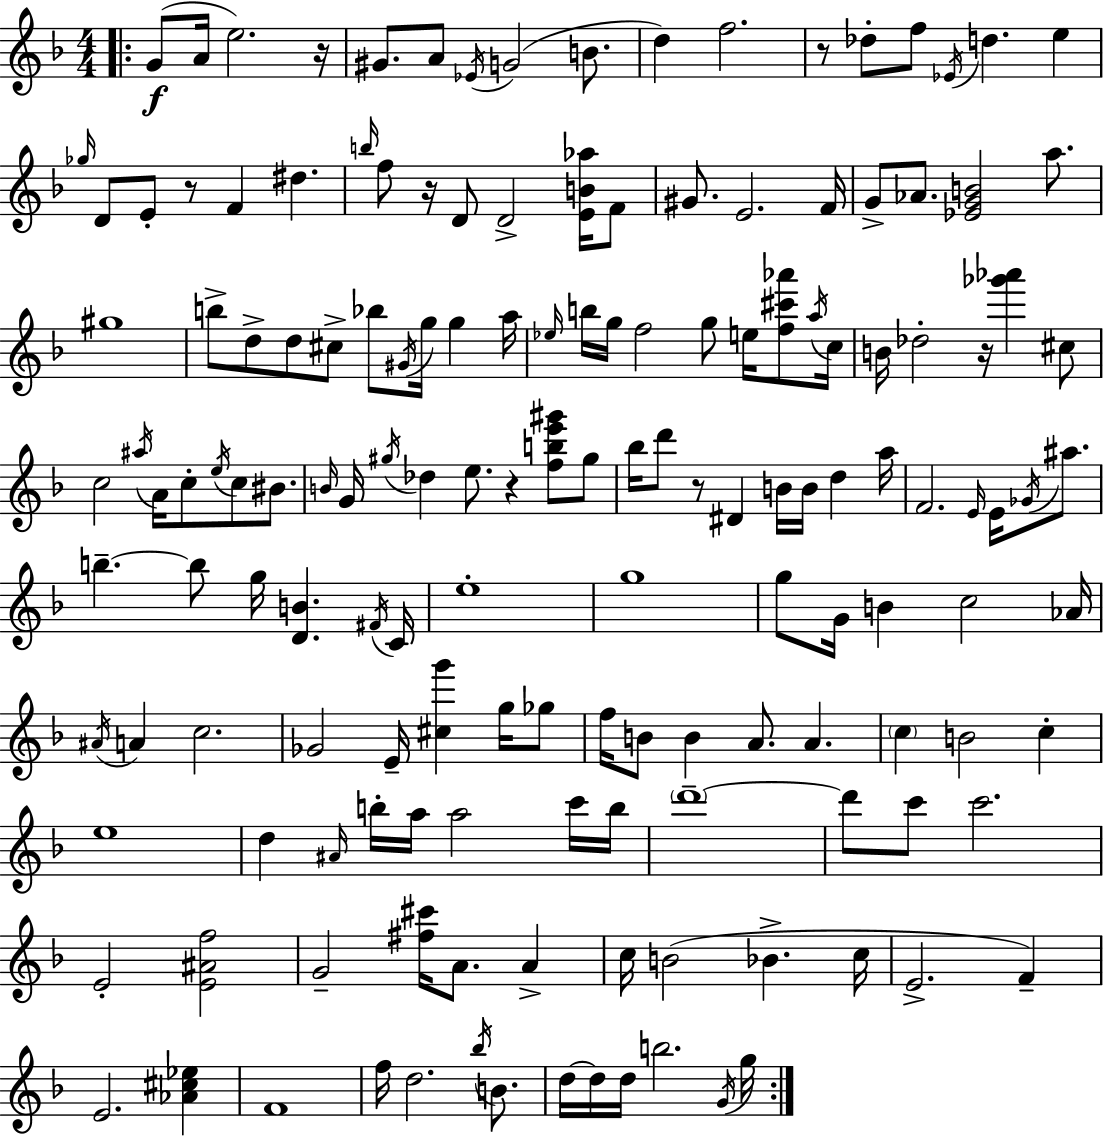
X:1
T:
M:4/4
L:1/8
K:F
|: (!f!G A/2 e6) z/2 | ^G3/2 A {/_E/2} (=G4 =B3/2 | d2) f6 | z ._d f {/_E/2} =d3 =e2 |
{_g/2} D .E z F2 ^d3 | {=b/2} f z/2 D !accent!D4 [E=B_a]/2 F | ^G3/2 E6 F/2 | !accent!G _A3/2 [_EG=B]4 =a3/2 |
^g8 | !accent!=b !accent!d d !accent!^c _b {/^G/2} =g/2 =g2 a/2 | {_e/2} =b/2 g/2 f4 g =e/2 [f^c'_a'] {/=a/2} =c/2 | =B/2 ._d4 z/2 [_g'_a']2 ^c |
c4 {/^a/2} =A/2 .c {/e/2} c ^B3/2 | {=B/2} G/2 {/^g/2} _d2 e3/2 z2 [f=be'^g'] ^g | b/2 d' z ^D2 =B/2 =B/2 =d2 a/2 | F6 {E/2} E/2 {/_G/2} ^a3/2 |
!tenuto!=b3- =b g/2 [D=B]3 {/^F/2} C/2 | .e8 | g8 | g G/2 =B2 c4 _A/2 |
{/^A/2} =A2 c6 | _G4 !tenuto!E/2 [^c=g']2 =g/2 _g | f/2 =B =B2 A3/2 A3 | c2 =B4 .c2 |
e8 | d2 {^A/2} .=b/2 =a/2 =a4 c'/2 =b/2 | !tenuto!d'8- | d' c' c'6 |
.E4 [E^Af]4 | !tenuto!G4 [^f^c']/2 A3/2 !accent!A2 | c/2 (=B4 !accent!_B3 c/2 | !accent!E6 !tenuto!F2) |
E6 [_A^c_e]2 | F8 | f/2 d6 {/b/2} =B3/2 | d/2- d/2 d/2 =b6 {/G/2} g/2 :|